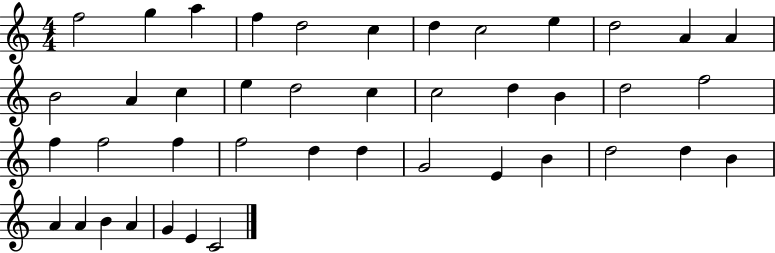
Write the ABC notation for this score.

X:1
T:
M:4/4
L:1/8
K:C
f4 g2 a2 | f2 d4 c2 | d2 c4 e2 | d4 A2 A2 |
B4 A2 c2 | e2 d4 c2 | c4 d2 B2 | d4 f4 |
f2 f4 f2 | f4 d2 d2 | G4 E2 B2 | d4 d2 B2 |
A2 A2 B2 A2 | G2 E2 C4 |]